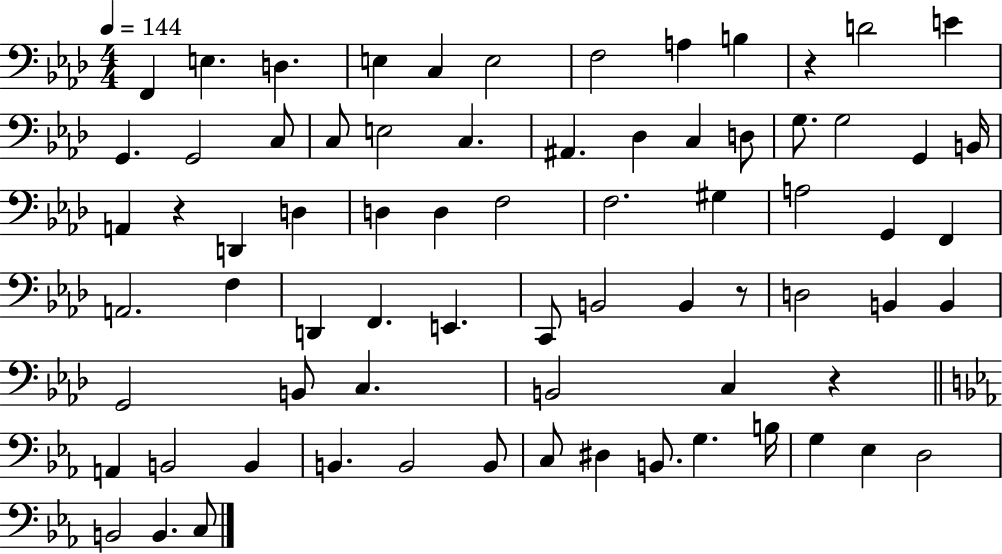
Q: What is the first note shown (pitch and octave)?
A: F2